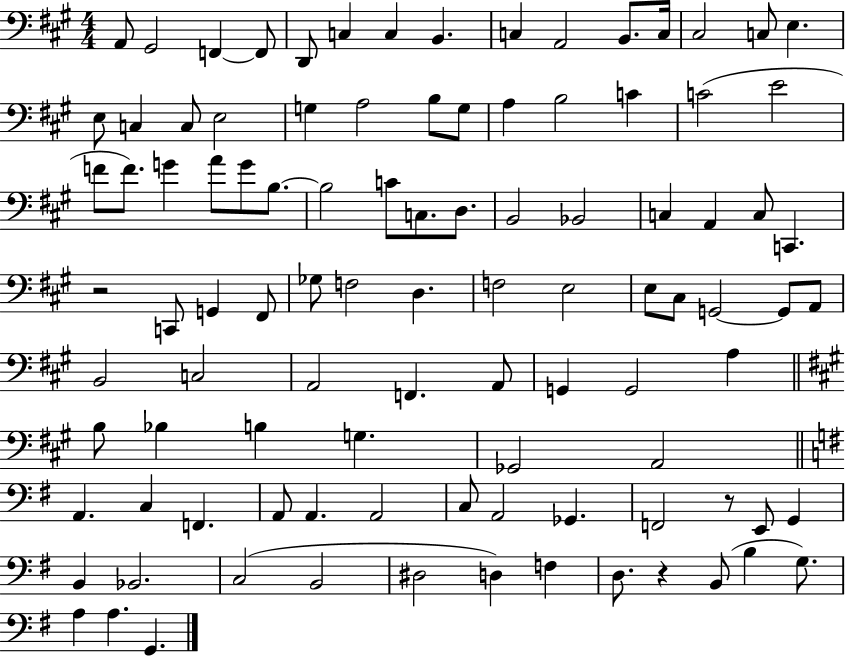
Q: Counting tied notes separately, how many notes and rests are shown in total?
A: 100